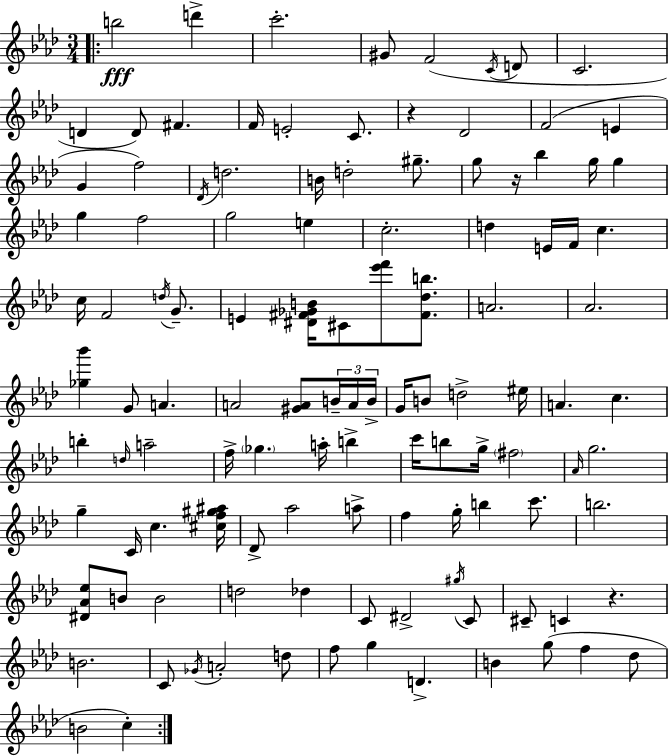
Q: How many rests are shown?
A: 3